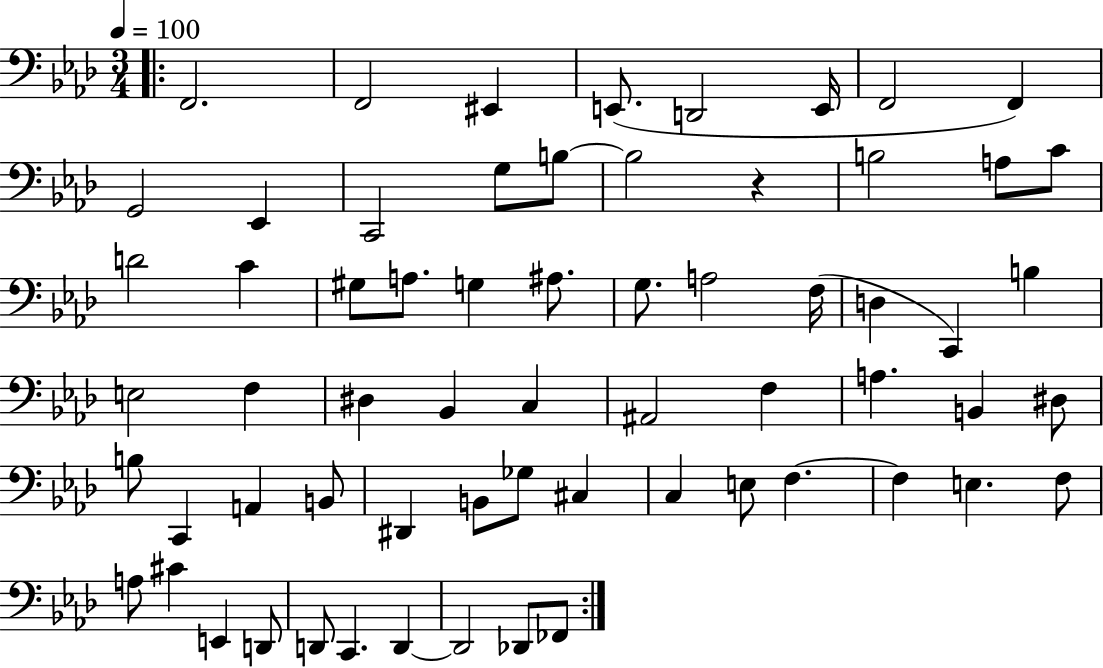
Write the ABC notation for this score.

X:1
T:
M:3/4
L:1/8
Q:1/4=100
K:Ab clef=bass
|: F,,6 | F,,4 ^E,,2 | (=E,,3/2 =D,,4 =E,,/2 | F,,4 F,,2) |
G,,4 E,,2 | C,,4 G, =B,- | =B,4 z2 | =B,4 =A, C |
=D4 C2 | ^G, =A,3/2 =G,2 ^A,3/2 | G,3/2 =A,4 (F,/2 | =D,2 C,,2) =B,2 |
=E,4 F,2 | ^D,2 B,,2 C,2 | ^A,,4 F,2 | =A,3 =B,,2 ^D, |
=B, C,,2 =A,,2 =B,, | ^D,,2 =B,, _G, ^C,2 | C,2 =E, F,3- | F,2 =E,3 F, |
=A, ^C2 =E,,2 =D,, | =D,, C,,3 =D,,2- | =D,,4 _D,, _F,, :|